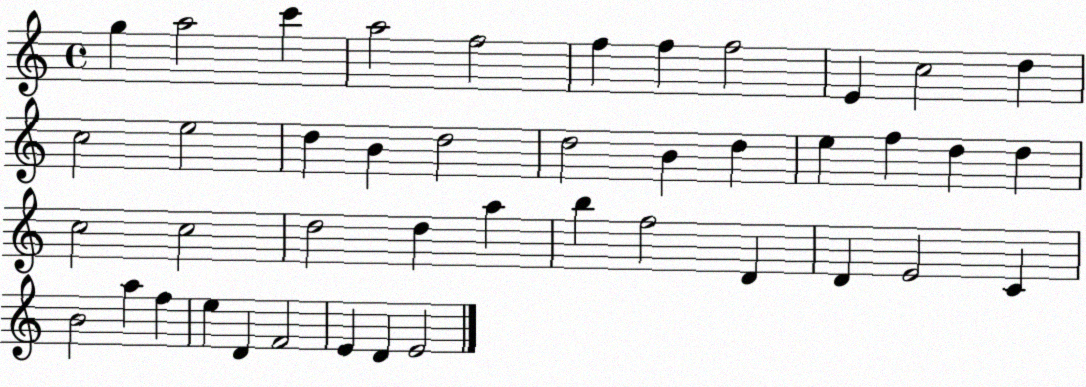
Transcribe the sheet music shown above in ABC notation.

X:1
T:
M:C
L:1/8
K:C
g2 a4 c'2 | a4 f4 | f2 f2 f4 | E2 c4 d2 |
c4 e4 | d2 B2 d4 | d4 B2 d2 | e2 f2 d2 d2 |
c4 c4 | d4 d2 a2 | b2 f4 D2 | D2 E4 C2 |
B4 a2 f2 | e2 D2 F4 | E2 D2 E4 |]